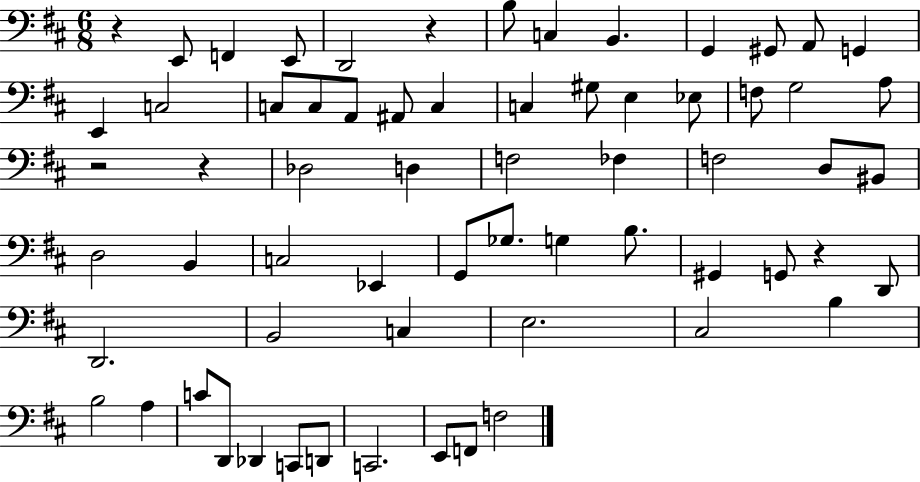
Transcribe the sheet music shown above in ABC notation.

X:1
T:
M:6/8
L:1/8
K:D clef=bass
z2 E,, =F,,2 E,, | D,,4 z2 | B, =C,2 B,,3 | G,,2 ^G,, A,, =G,,2 |
E,,2 =C,4 | =C, =C, A,, ^A,, =C,2 | =C,2 ^G, E,2 _E, | =F, G,4 A, |
z4 z2 | _D,4 =D,2 | =F,4 _F,2 | =F,4 D, ^B,, |
D,4 B,,2 | =C,4 _E,,2 | G,, _G,3/2 =G,2 B,3/2 | ^G,,2 =G,, z2 D,, |
D,,6 | B,,4 =C,2 | E,6 | C,4 B,2 |
B,4 A,2 | =C D,, _D,,2 =C,, =D,, | =C,,6 | E,, =F,, =F,4 |]